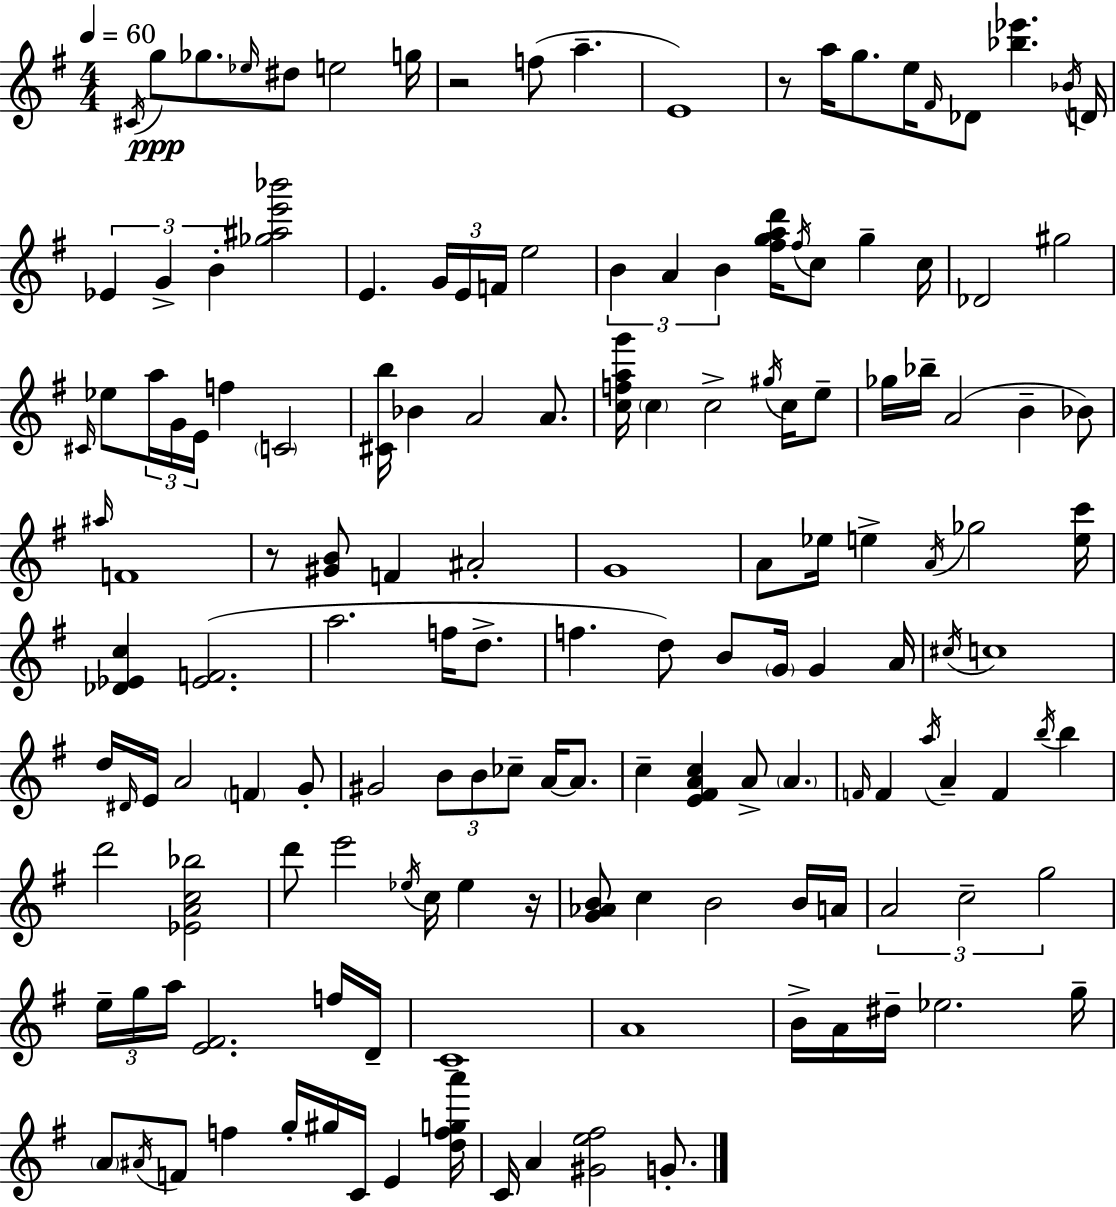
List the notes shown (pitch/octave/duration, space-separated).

{C#4/s} G5/e Gb5/e. {Eb5/s} D#5/e E5/h G5/s R/h F5/e A5/q. E4/w R/e A5/s G5/e. E5/s {F#4/s} Db4/e [Bb5,Eb6]/q. {Bb4/s} D4/s 3(Eb4/q G4/q B4/q) [Gb5,A#5,E6,Bb6]/h E4/q. 3(G4/s E4/s F4/s) E5/h 3(B4/q A4/q B4/q) [F#5,G5,A5,D6]/s {F#5/s} C5/e G5/q C5/s Db4/h G#5/h {C#4/s} Eb5/e 3(A5/s G4/s E4/s) F5/q C4/h [C#4,B5]/s Bb4/q A4/h A4/e. [C5,F5,A5,G6]/s C5/q C5/h {G#5/s} C5/s E5/e Gb5/s Bb5/s A4/h B4/q Bb4/e {A#5/s} F4/w R/e [G#4,B4]/e F4/q A#4/h G4/w A4/e Eb5/s E5/q {A4/s} Gb5/h [E5,C6]/s [Db4,Eb4,C5]/q [Eb4,F4]/h. A5/h. F5/s D5/e. F5/q. D5/e B4/e G4/s G4/q A4/s {C#5/s} C5/w D5/s {D#4/s} E4/s A4/h F4/q G4/e G#4/h 3(B4/e B4/e Cb5/e) A4/s A4/e. C5/q [E4,F#4,A4,C5]/q A4/e A4/q. {F4/s} F4/q {A5/s} A4/q F4/q {B5/s} B5/q D6/h [Eb4,A4,C5,Bb5]/h D6/e E6/h {Eb5/s} C5/s Eb5/q R/s [G4,Ab4,B4]/e C5/q B4/h B4/s A4/s 3(A4/h C5/h G5/h) 3(E5/s G5/s A5/s) [E4,F#4]/h. F5/s D4/s C4/w A4/w B4/s A4/s D#5/s Eb5/h. G5/s A4/e {A#4/s} F4/e F5/q G5/s G#5/s C4/s E4/q [D5,F5,G5,A6]/s C4/s A4/q [G#4,E5,F#5]/h G4/e.